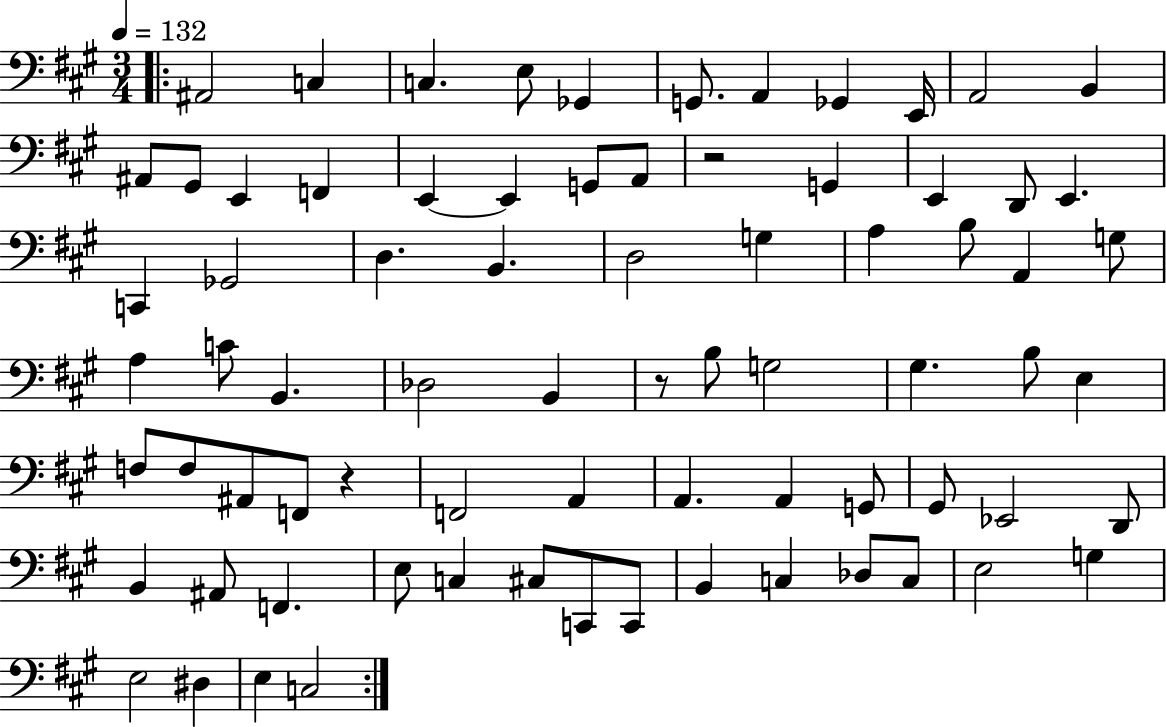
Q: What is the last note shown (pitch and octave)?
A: C3